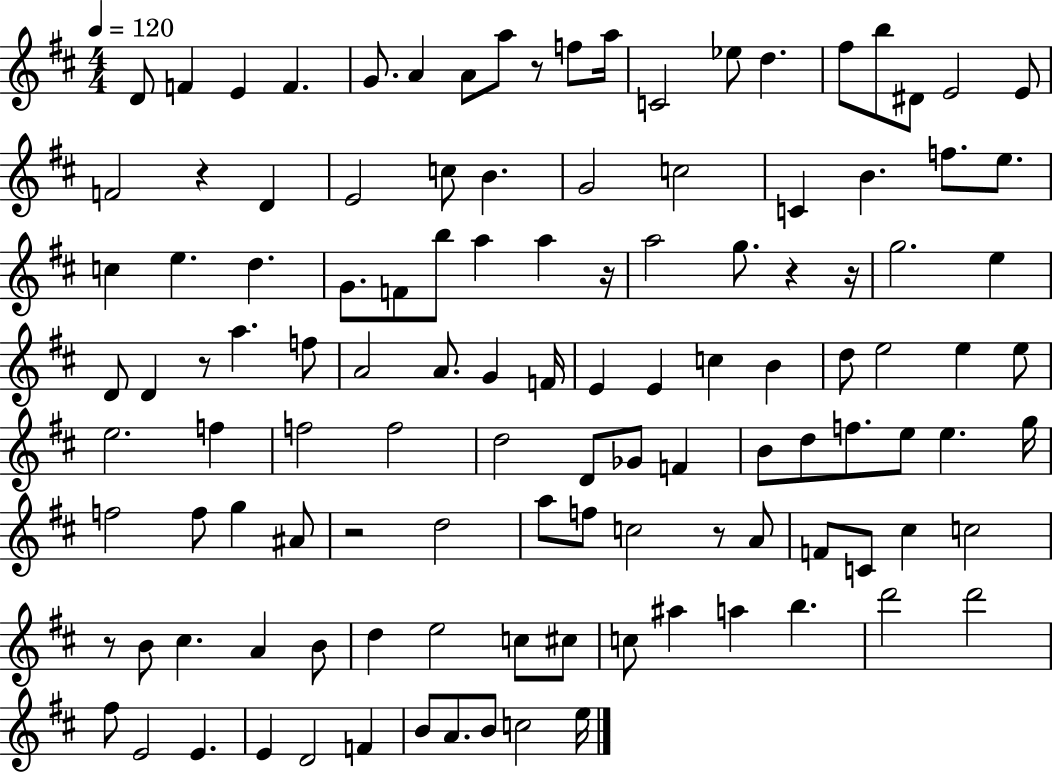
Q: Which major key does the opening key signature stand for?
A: D major